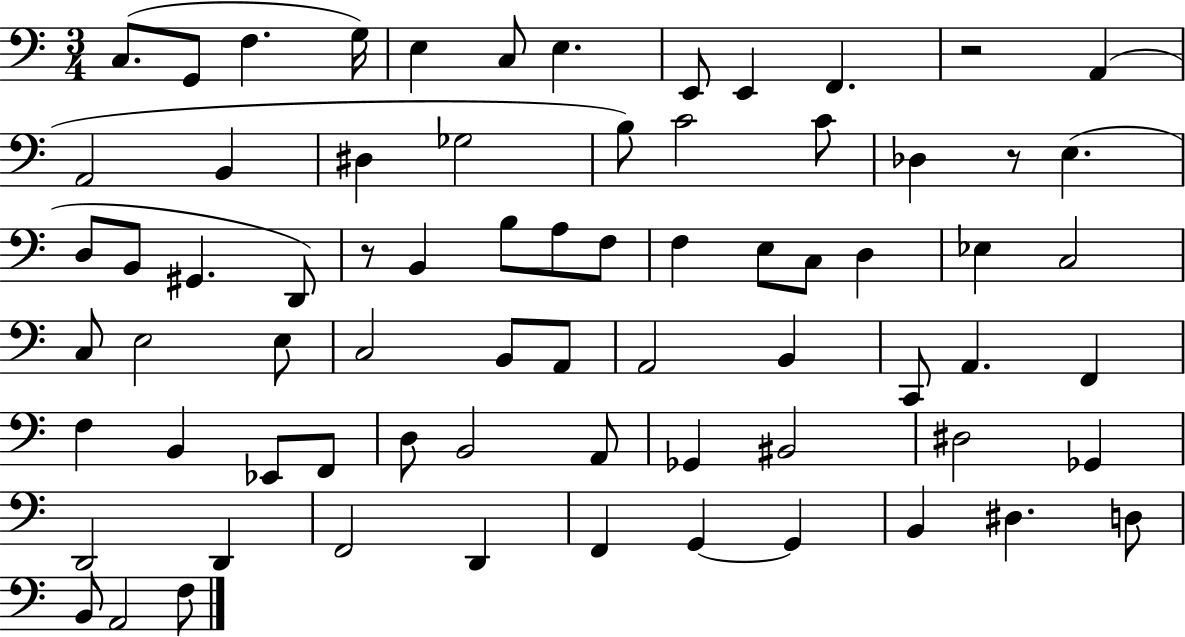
C3/e. G2/e F3/q. G3/s E3/q C3/e E3/q. E2/e E2/q F2/q. R/h A2/q A2/h B2/q D#3/q Gb3/h B3/e C4/h C4/e Db3/q R/e E3/q. D3/e B2/e G#2/q. D2/e R/e B2/q B3/e A3/e F3/e F3/q E3/e C3/e D3/q Eb3/q C3/h C3/e E3/h E3/e C3/h B2/e A2/e A2/h B2/q C2/e A2/q. F2/q F3/q B2/q Eb2/e F2/e D3/e B2/h A2/e Gb2/q B#2/h D#3/h Gb2/q D2/h D2/q F2/h D2/q F2/q G2/q G2/q B2/q D#3/q. D3/e B2/e A2/h F3/e